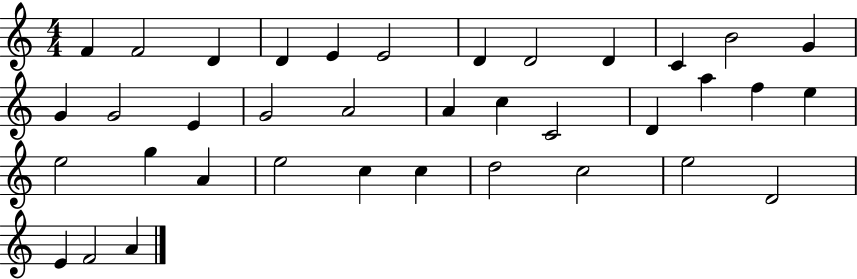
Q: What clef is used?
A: treble